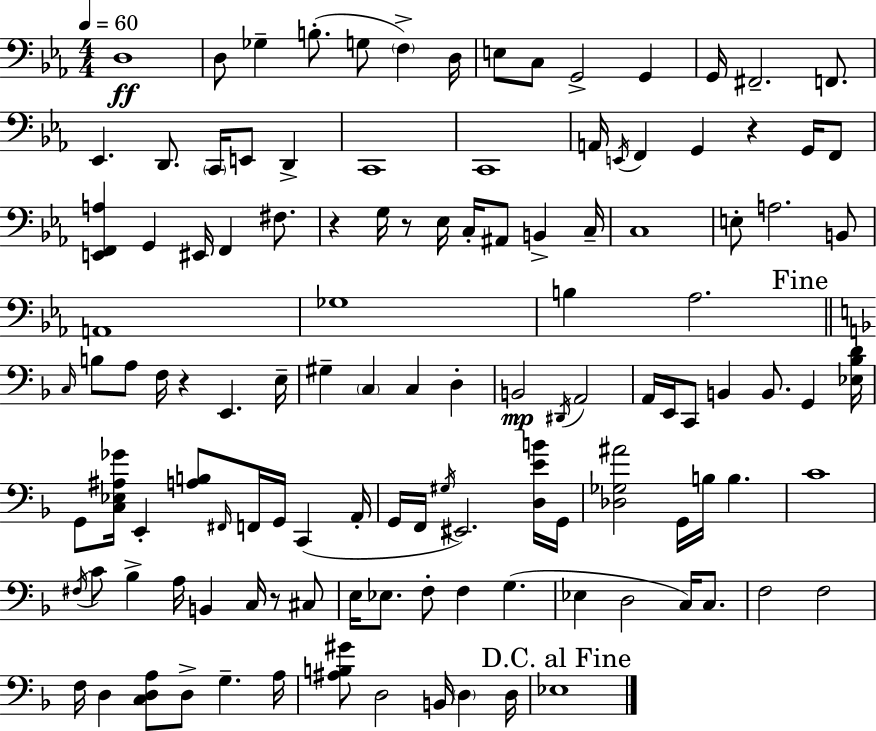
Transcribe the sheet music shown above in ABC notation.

X:1
T:
M:4/4
L:1/8
Q:1/4=60
K:Eb clef=bass
!ff!D,8 | D, !tenuto!_G,2 (.=B,3/2 =G, !accent!F,2) D,/2 | =E, C, !accent!G,,4 G,,2 | G,,/2 !tenuto!^F,,6 =F,,3/2 |
E,,3 D,,3/2 C,,/2 =E,, !accent!D,,2 | C,,8 | C,,8 | =A,,/2 {/=E,,/2} F,,2 G,,2 z2 G,,/2 F,, |
[=E,,F,,=A,]2 G,,2 ^E,,/2 F,,2 ^F,3/2 | z2 G,/2 z E,/2 .C,/2 ^A,, !accent!=B,,2 !tenuto!C,/2 | C,8 | .=E, =A,6 =B,, |
=A,,8 | _G,8 | =B,2 A,6 "^Fine"||
K:F clef=bass
{C,/2} =B, A, F,/2 z2 E,,3 !tenuto!E,/2 | !tenuto!^G,2 C,2 C,2 .D,2 | !mp!=B,,4 {/^D,,/2} A,,4 | A,,/2 E,,/2 C,, =B,,2 =B,,3/2 G,,2 [_E,_B,D]/2 |
G,, [C,_E,^A,_G]/2 .=E,,2 [=A,=B,] {^F,,/2} =F,,/2 =G,,/2 (C,,2 .=A,,/2 | G,,/2 F,,/2 {/^G,/2} ^E,,6) [D,=E=B]/2 =G,,/2 | [_D,_G,^A]4 =G,,/2 =B,/2 =B,3 | C8 |
{/^F,/2} C !accent!B,2 A,/2 =B,,2 C,/2 z ^C, | E,/2 _E,3/2 .F, F,2 (G,3 | _E,2 D,4 C,/2) C,3/2 | F,4 F,4 |
F,/2 D,2 [C,D,A,] !accent!D, !tenuto!G,3 A,/2 | [^A,=B,^G] D,4 =B,,/2 D,2 D,/2 | _E,8 "^D.C. al Fine"|]